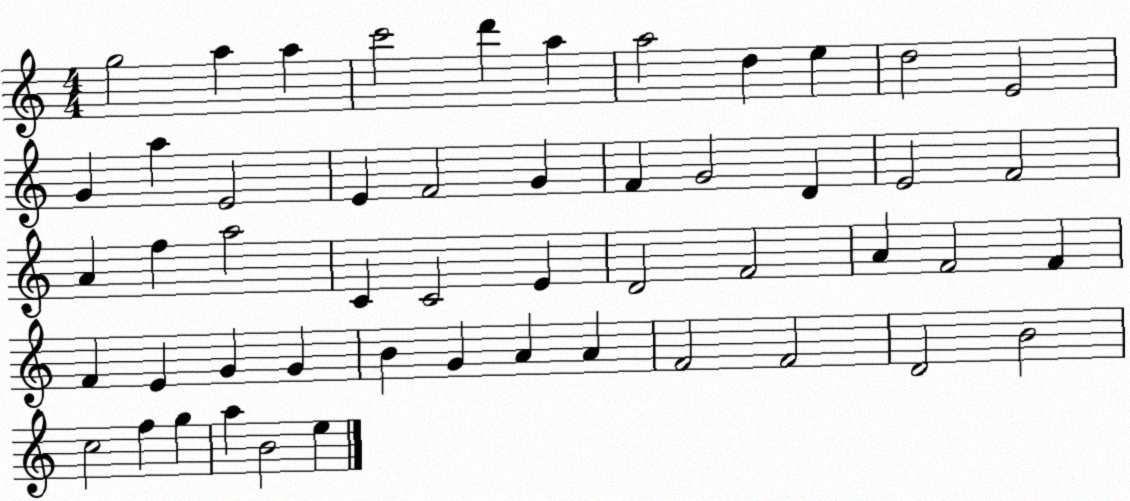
X:1
T:
M:4/4
L:1/8
K:C
g4 a2 a2 | c'4 d'2 a2 | a4 d2 e2 | d4 E4 |
G2 a2 E4 | E2 F4 G2 | F2 G4 D2 | E4 F4 |
A2 f2 a4 | C2 C4 E2 | D4 F4 | A2 F4 F2 |
F2 E2 G2 G2 | B2 G2 A2 A2 | F4 F4 | D4 B4 |
c4 f2 g2 | a2 B4 e2 |]